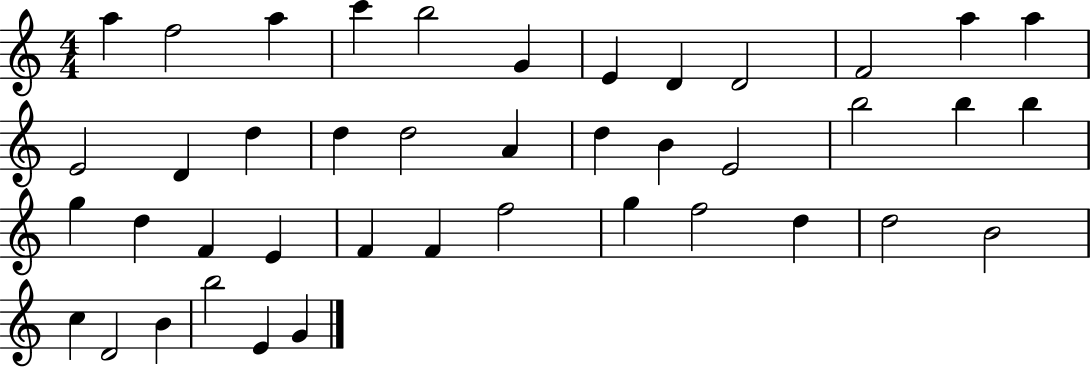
{
  \clef treble
  \numericTimeSignature
  \time 4/4
  \key c \major
  a''4 f''2 a''4 | c'''4 b''2 g'4 | e'4 d'4 d'2 | f'2 a''4 a''4 | \break e'2 d'4 d''4 | d''4 d''2 a'4 | d''4 b'4 e'2 | b''2 b''4 b''4 | \break g''4 d''4 f'4 e'4 | f'4 f'4 f''2 | g''4 f''2 d''4 | d''2 b'2 | \break c''4 d'2 b'4 | b''2 e'4 g'4 | \bar "|."
}